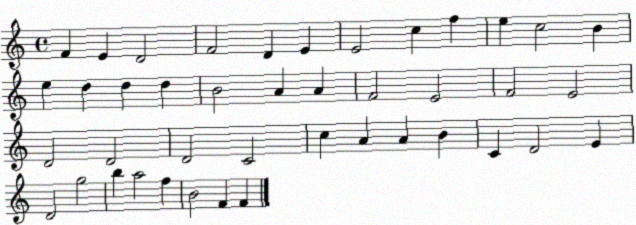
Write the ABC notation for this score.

X:1
T:
M:C
L:1/8
K:C
F2 E2 D4 | F4 D2 E2 | E4 c2 f2 | e2 c4 B2 |
e2 d2 d2 d2 | B4 A2 A2 | F4 E4 | F4 E4 |
D4 D4 | D4 C4 | c2 A2 A2 B2 | C2 D4 E2 |
D4 g4 | b2 a4 f2 | B4 F2 F2 |]